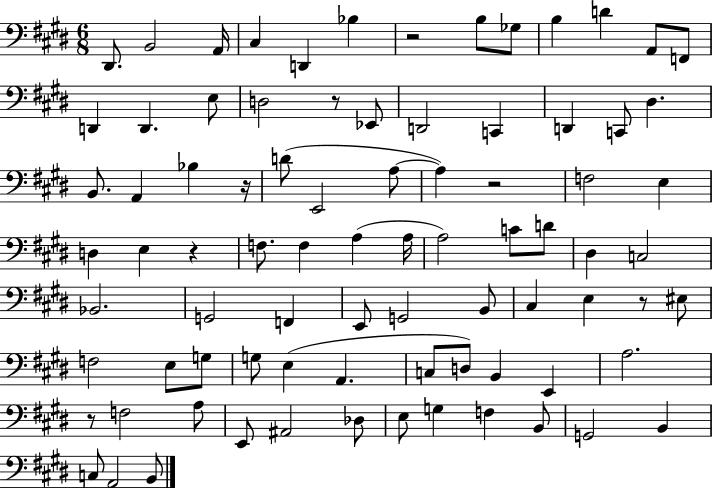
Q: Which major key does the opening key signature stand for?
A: E major